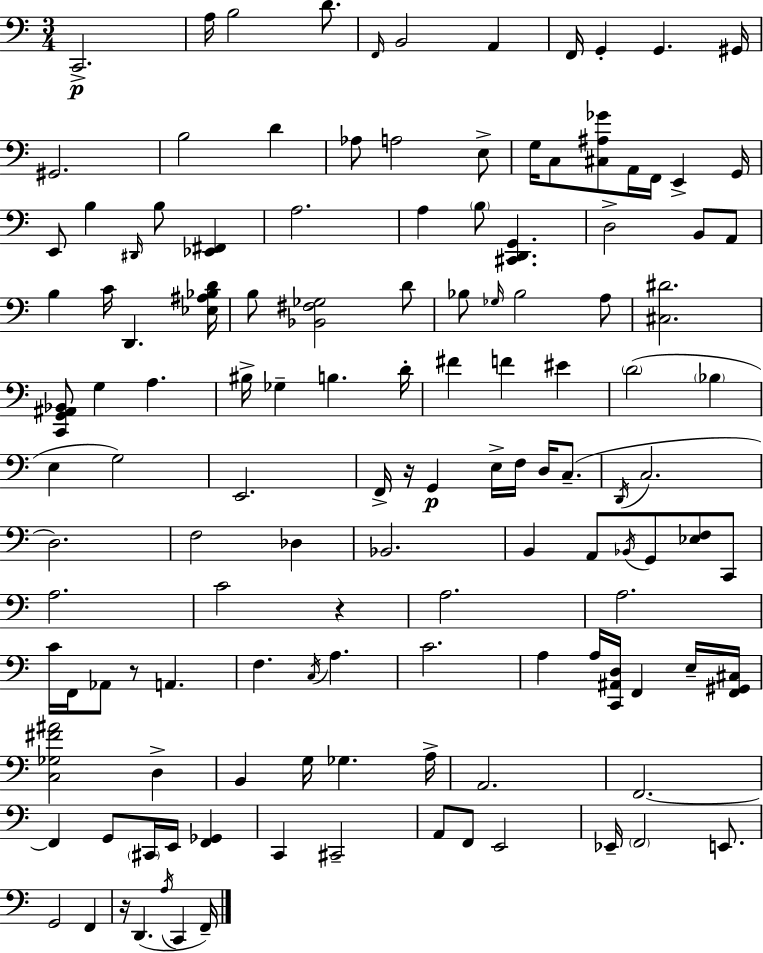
C2/h. A3/s B3/h D4/e. {F2/s} B2/h A2/q F2/s G2/q G2/q. G#2/s G#2/h. B3/h D4/q Ab3/e A3/h E3/e G3/s C3/e [C#3,A#3,Gb4]/e A2/s F2/s E2/q G2/s E2/e B3/q {D#2/s} B3/e [Eb2,F#2]/q A3/h. A3/q B3/e [C#2,D2,G2]/q. D3/h B2/e A2/e B3/q C4/s D2/q. [Eb3,A#3,Bb3,D4]/s B3/e [Bb2,F#3,Gb3]/h D4/e Bb3/e {Gb3/s} Bb3/h A3/e [C#3,D#4]/h. [C2,G2,A#2,Bb2]/e G3/q A3/q. B#3/s Gb3/q B3/q. D4/s F#4/q F4/q E#4/q D4/h Bb3/q E3/q G3/h E2/h. F2/s R/s G2/q E3/s F3/s D3/s C3/e. {D2/s} C3/h. D3/h. F3/h Db3/q Bb2/h. B2/q A2/e {Bb2/s} G2/e [Eb3,F3]/e C2/e A3/h. C4/h R/q A3/h. A3/h. C4/s F2/s Ab2/e R/e A2/q. F3/q. {C3/s} A3/q. C4/h. A3/q A3/s [C2,A#2,D3]/s F2/q E3/s [F2,G#2,C#3]/s [C3,Gb3,F#4,A#4]/h D3/q B2/q G3/s Gb3/q. A3/s A2/h. F2/h. F2/q G2/e C#2/s E2/s [F2,Gb2]/q C2/q C#2/h A2/e F2/e E2/h Eb2/s F2/h E2/e. G2/h F2/q R/s D2/q. {A3/s} C2/q F2/s